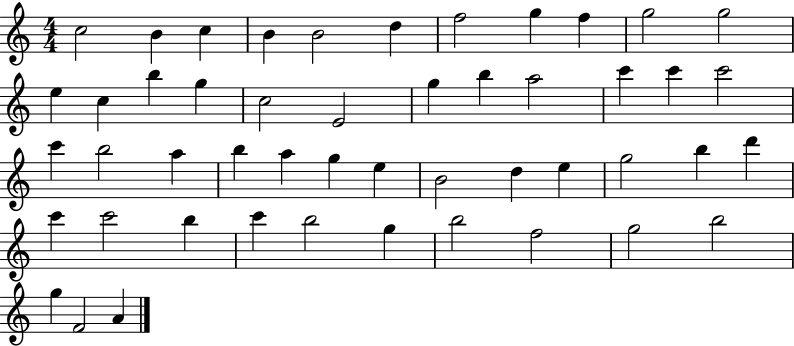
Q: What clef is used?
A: treble